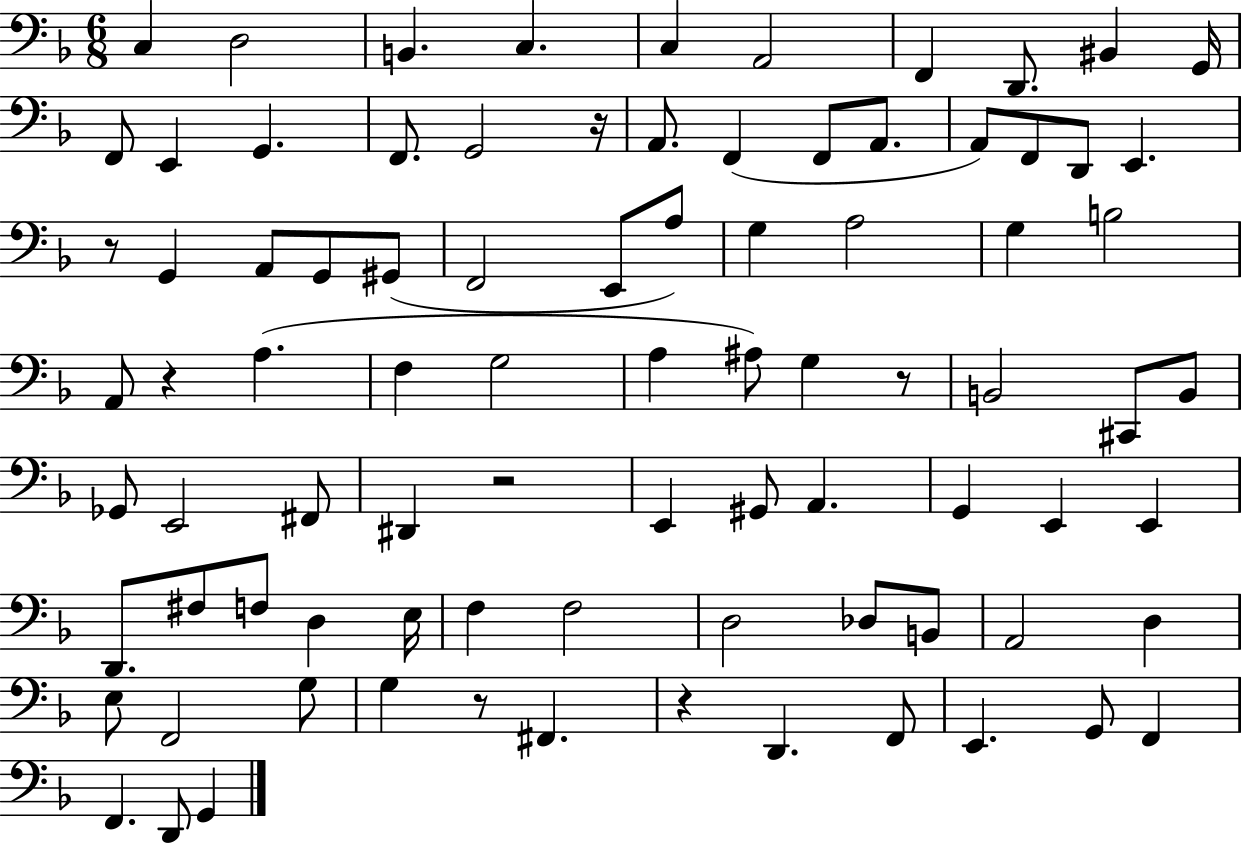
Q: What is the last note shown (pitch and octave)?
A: G2